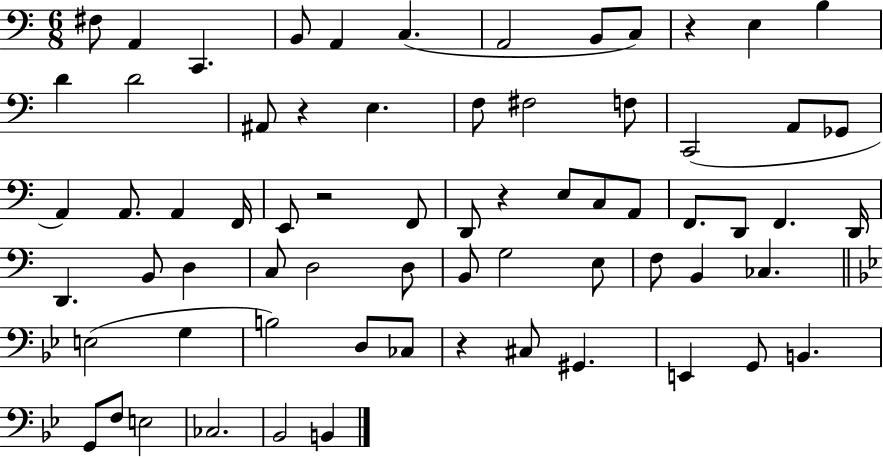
{
  \clef bass
  \numericTimeSignature
  \time 6/8
  \key c \major
  fis8 a,4 c,4. | b,8 a,4 c4.( | a,2 b,8 c8) | r4 e4 b4 | \break d'4 d'2 | ais,8 r4 e4. | f8 fis2 f8 | c,2( a,8 ges,8 | \break a,4) a,8. a,4 f,16 | e,8 r2 f,8 | d,8 r4 e8 c8 a,8 | f,8. d,8 f,4. d,16 | \break d,4. b,8 d4 | c8 d2 d8 | b,8 g2 e8 | f8 b,4 ces4. | \break \bar "||" \break \key bes \major e2( g4 | b2) d8 ces8 | r4 cis8 gis,4. | e,4 g,8 b,4. | \break g,8 f8 e2 | ces2. | bes,2 b,4 | \bar "|."
}